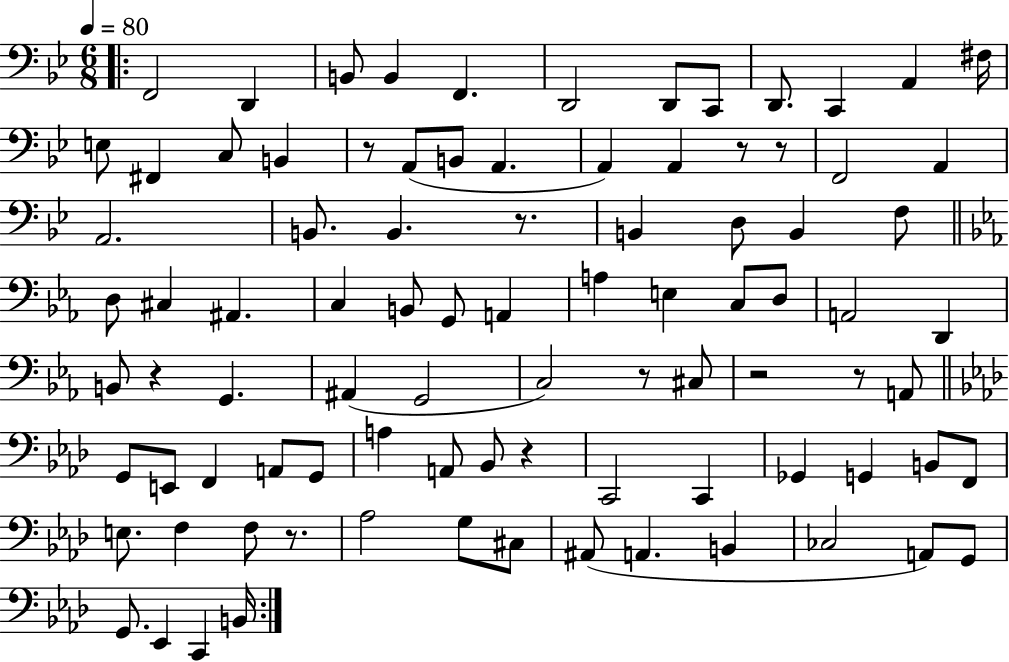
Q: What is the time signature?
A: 6/8